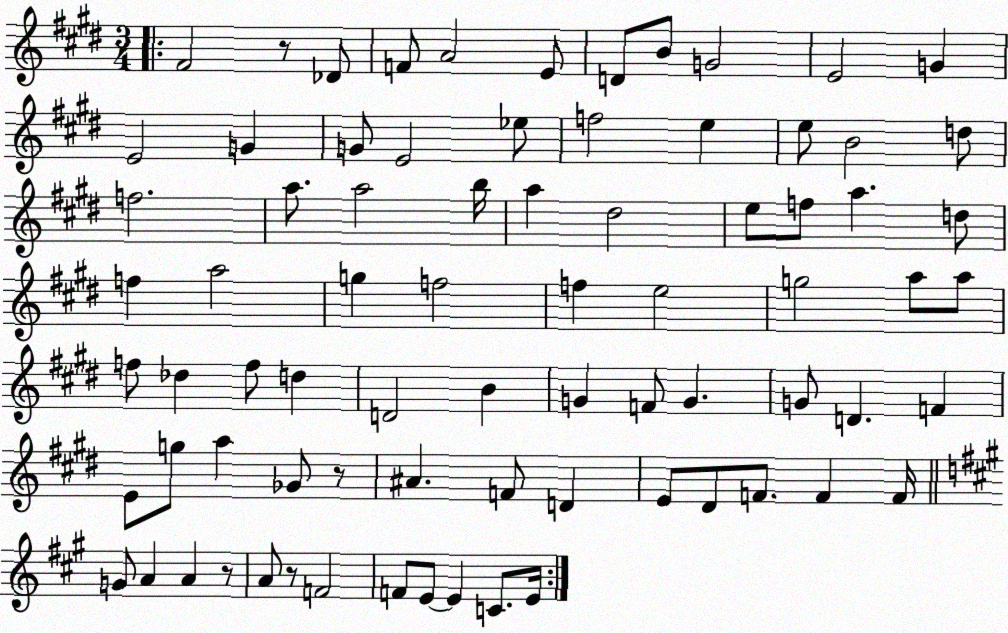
X:1
T:
M:3/4
L:1/8
K:E
|: F4 z _D | =F A4 E | =D B =G4 | E4 =G2 |
E4 =G2 | =G E4 _e | =f4 e2 | e B4 =d |
=f6 | a3/2 a4 b/2 | a2 d4 | e =f a3 =d |
=f2 a4 | =g2 =f4 | =f2 e4 | =g4 a a |
=f _d2 =f =d2 | =D4 B2 | =G2 =F =G3 | =G =D3 =F2 |
E =g a2 _G z | ^A3 =F =D2 | E D =F3/2 =F2 =F/2 ||
K:A
=G A2 A2 z | A z =F4 | =F E- E2 =C3/2 E/2 :|